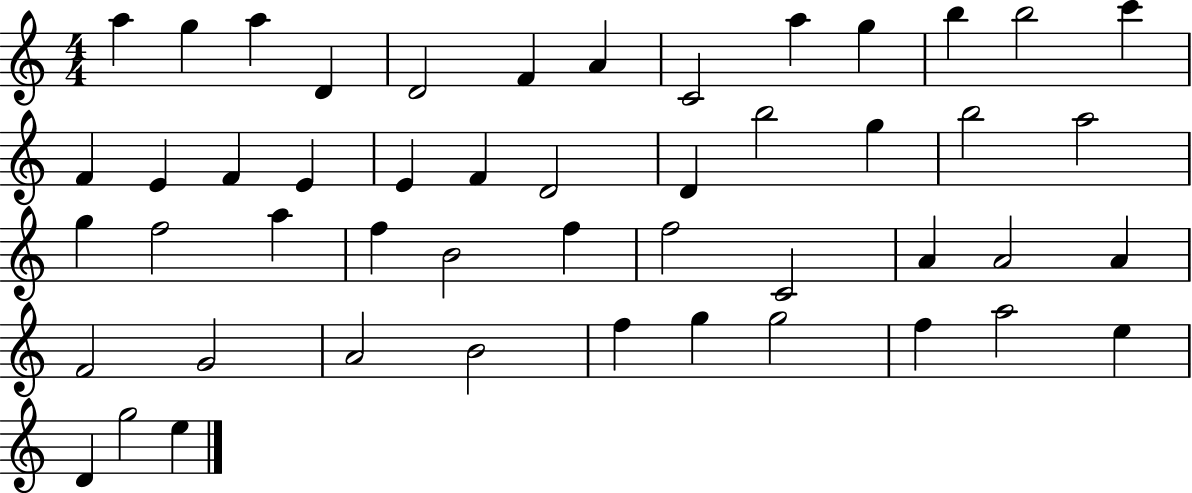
{
  \clef treble
  \numericTimeSignature
  \time 4/4
  \key c \major
  a''4 g''4 a''4 d'4 | d'2 f'4 a'4 | c'2 a''4 g''4 | b''4 b''2 c'''4 | \break f'4 e'4 f'4 e'4 | e'4 f'4 d'2 | d'4 b''2 g''4 | b''2 a''2 | \break g''4 f''2 a''4 | f''4 b'2 f''4 | f''2 c'2 | a'4 a'2 a'4 | \break f'2 g'2 | a'2 b'2 | f''4 g''4 g''2 | f''4 a''2 e''4 | \break d'4 g''2 e''4 | \bar "|."
}